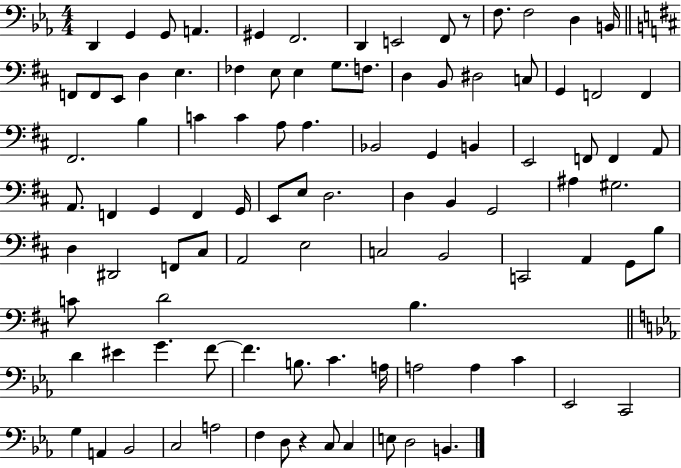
X:1
T:
M:4/4
L:1/8
K:Eb clef=bass
D,,2 G,,2 G,, =A,,3 | ^G,,2 F,,6 | D,,2 =E,,4 F,, z | F,3/2 F,4 D,2 =B,,/2 ||
K:Bm clef=bass
=F,, =F,, E,, D,2 E,3 | _F,2 E, E,2 G,3/2 =F,3/2 | D,2 B,, ^D,4 =C, | G,,2 =F,,4 =F,,2 |
F,,6 B,2 | =C2 =C2 A, A,3 | _B,,4 G,,2 =B,,2 | E,,4 =F,, =F,,2 A,, |
A,,3/2 =F,,2 G,,2 =F,,2 G,,/2 | E,, E, D,6 | D,2 B,,2 G,,4 | ^A,2 ^G,6 |
D,2 ^D,,4 =F,, C, | A,,4 E,4 | =C,4 B,,4 | =C,,4 A,,2 G,, B, |
=C D4 B,3 ||
K:Cm clef=bass
D2 ^E2 G3 F- | F3 =B,3/2 C3 =A,/2 | =A,4 =A,2 C2 | E,,4 C,,4 |
G,2 =A,,2 B,,4 | C,4 =A,4 | F,2 D, z2 C, C,2 | =E, D,4 =B,,3 |]